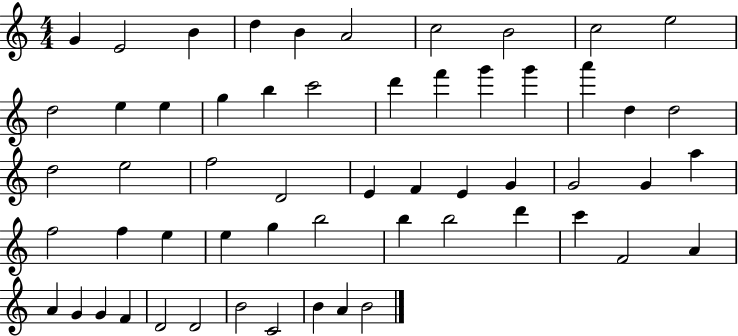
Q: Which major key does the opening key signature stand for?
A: C major